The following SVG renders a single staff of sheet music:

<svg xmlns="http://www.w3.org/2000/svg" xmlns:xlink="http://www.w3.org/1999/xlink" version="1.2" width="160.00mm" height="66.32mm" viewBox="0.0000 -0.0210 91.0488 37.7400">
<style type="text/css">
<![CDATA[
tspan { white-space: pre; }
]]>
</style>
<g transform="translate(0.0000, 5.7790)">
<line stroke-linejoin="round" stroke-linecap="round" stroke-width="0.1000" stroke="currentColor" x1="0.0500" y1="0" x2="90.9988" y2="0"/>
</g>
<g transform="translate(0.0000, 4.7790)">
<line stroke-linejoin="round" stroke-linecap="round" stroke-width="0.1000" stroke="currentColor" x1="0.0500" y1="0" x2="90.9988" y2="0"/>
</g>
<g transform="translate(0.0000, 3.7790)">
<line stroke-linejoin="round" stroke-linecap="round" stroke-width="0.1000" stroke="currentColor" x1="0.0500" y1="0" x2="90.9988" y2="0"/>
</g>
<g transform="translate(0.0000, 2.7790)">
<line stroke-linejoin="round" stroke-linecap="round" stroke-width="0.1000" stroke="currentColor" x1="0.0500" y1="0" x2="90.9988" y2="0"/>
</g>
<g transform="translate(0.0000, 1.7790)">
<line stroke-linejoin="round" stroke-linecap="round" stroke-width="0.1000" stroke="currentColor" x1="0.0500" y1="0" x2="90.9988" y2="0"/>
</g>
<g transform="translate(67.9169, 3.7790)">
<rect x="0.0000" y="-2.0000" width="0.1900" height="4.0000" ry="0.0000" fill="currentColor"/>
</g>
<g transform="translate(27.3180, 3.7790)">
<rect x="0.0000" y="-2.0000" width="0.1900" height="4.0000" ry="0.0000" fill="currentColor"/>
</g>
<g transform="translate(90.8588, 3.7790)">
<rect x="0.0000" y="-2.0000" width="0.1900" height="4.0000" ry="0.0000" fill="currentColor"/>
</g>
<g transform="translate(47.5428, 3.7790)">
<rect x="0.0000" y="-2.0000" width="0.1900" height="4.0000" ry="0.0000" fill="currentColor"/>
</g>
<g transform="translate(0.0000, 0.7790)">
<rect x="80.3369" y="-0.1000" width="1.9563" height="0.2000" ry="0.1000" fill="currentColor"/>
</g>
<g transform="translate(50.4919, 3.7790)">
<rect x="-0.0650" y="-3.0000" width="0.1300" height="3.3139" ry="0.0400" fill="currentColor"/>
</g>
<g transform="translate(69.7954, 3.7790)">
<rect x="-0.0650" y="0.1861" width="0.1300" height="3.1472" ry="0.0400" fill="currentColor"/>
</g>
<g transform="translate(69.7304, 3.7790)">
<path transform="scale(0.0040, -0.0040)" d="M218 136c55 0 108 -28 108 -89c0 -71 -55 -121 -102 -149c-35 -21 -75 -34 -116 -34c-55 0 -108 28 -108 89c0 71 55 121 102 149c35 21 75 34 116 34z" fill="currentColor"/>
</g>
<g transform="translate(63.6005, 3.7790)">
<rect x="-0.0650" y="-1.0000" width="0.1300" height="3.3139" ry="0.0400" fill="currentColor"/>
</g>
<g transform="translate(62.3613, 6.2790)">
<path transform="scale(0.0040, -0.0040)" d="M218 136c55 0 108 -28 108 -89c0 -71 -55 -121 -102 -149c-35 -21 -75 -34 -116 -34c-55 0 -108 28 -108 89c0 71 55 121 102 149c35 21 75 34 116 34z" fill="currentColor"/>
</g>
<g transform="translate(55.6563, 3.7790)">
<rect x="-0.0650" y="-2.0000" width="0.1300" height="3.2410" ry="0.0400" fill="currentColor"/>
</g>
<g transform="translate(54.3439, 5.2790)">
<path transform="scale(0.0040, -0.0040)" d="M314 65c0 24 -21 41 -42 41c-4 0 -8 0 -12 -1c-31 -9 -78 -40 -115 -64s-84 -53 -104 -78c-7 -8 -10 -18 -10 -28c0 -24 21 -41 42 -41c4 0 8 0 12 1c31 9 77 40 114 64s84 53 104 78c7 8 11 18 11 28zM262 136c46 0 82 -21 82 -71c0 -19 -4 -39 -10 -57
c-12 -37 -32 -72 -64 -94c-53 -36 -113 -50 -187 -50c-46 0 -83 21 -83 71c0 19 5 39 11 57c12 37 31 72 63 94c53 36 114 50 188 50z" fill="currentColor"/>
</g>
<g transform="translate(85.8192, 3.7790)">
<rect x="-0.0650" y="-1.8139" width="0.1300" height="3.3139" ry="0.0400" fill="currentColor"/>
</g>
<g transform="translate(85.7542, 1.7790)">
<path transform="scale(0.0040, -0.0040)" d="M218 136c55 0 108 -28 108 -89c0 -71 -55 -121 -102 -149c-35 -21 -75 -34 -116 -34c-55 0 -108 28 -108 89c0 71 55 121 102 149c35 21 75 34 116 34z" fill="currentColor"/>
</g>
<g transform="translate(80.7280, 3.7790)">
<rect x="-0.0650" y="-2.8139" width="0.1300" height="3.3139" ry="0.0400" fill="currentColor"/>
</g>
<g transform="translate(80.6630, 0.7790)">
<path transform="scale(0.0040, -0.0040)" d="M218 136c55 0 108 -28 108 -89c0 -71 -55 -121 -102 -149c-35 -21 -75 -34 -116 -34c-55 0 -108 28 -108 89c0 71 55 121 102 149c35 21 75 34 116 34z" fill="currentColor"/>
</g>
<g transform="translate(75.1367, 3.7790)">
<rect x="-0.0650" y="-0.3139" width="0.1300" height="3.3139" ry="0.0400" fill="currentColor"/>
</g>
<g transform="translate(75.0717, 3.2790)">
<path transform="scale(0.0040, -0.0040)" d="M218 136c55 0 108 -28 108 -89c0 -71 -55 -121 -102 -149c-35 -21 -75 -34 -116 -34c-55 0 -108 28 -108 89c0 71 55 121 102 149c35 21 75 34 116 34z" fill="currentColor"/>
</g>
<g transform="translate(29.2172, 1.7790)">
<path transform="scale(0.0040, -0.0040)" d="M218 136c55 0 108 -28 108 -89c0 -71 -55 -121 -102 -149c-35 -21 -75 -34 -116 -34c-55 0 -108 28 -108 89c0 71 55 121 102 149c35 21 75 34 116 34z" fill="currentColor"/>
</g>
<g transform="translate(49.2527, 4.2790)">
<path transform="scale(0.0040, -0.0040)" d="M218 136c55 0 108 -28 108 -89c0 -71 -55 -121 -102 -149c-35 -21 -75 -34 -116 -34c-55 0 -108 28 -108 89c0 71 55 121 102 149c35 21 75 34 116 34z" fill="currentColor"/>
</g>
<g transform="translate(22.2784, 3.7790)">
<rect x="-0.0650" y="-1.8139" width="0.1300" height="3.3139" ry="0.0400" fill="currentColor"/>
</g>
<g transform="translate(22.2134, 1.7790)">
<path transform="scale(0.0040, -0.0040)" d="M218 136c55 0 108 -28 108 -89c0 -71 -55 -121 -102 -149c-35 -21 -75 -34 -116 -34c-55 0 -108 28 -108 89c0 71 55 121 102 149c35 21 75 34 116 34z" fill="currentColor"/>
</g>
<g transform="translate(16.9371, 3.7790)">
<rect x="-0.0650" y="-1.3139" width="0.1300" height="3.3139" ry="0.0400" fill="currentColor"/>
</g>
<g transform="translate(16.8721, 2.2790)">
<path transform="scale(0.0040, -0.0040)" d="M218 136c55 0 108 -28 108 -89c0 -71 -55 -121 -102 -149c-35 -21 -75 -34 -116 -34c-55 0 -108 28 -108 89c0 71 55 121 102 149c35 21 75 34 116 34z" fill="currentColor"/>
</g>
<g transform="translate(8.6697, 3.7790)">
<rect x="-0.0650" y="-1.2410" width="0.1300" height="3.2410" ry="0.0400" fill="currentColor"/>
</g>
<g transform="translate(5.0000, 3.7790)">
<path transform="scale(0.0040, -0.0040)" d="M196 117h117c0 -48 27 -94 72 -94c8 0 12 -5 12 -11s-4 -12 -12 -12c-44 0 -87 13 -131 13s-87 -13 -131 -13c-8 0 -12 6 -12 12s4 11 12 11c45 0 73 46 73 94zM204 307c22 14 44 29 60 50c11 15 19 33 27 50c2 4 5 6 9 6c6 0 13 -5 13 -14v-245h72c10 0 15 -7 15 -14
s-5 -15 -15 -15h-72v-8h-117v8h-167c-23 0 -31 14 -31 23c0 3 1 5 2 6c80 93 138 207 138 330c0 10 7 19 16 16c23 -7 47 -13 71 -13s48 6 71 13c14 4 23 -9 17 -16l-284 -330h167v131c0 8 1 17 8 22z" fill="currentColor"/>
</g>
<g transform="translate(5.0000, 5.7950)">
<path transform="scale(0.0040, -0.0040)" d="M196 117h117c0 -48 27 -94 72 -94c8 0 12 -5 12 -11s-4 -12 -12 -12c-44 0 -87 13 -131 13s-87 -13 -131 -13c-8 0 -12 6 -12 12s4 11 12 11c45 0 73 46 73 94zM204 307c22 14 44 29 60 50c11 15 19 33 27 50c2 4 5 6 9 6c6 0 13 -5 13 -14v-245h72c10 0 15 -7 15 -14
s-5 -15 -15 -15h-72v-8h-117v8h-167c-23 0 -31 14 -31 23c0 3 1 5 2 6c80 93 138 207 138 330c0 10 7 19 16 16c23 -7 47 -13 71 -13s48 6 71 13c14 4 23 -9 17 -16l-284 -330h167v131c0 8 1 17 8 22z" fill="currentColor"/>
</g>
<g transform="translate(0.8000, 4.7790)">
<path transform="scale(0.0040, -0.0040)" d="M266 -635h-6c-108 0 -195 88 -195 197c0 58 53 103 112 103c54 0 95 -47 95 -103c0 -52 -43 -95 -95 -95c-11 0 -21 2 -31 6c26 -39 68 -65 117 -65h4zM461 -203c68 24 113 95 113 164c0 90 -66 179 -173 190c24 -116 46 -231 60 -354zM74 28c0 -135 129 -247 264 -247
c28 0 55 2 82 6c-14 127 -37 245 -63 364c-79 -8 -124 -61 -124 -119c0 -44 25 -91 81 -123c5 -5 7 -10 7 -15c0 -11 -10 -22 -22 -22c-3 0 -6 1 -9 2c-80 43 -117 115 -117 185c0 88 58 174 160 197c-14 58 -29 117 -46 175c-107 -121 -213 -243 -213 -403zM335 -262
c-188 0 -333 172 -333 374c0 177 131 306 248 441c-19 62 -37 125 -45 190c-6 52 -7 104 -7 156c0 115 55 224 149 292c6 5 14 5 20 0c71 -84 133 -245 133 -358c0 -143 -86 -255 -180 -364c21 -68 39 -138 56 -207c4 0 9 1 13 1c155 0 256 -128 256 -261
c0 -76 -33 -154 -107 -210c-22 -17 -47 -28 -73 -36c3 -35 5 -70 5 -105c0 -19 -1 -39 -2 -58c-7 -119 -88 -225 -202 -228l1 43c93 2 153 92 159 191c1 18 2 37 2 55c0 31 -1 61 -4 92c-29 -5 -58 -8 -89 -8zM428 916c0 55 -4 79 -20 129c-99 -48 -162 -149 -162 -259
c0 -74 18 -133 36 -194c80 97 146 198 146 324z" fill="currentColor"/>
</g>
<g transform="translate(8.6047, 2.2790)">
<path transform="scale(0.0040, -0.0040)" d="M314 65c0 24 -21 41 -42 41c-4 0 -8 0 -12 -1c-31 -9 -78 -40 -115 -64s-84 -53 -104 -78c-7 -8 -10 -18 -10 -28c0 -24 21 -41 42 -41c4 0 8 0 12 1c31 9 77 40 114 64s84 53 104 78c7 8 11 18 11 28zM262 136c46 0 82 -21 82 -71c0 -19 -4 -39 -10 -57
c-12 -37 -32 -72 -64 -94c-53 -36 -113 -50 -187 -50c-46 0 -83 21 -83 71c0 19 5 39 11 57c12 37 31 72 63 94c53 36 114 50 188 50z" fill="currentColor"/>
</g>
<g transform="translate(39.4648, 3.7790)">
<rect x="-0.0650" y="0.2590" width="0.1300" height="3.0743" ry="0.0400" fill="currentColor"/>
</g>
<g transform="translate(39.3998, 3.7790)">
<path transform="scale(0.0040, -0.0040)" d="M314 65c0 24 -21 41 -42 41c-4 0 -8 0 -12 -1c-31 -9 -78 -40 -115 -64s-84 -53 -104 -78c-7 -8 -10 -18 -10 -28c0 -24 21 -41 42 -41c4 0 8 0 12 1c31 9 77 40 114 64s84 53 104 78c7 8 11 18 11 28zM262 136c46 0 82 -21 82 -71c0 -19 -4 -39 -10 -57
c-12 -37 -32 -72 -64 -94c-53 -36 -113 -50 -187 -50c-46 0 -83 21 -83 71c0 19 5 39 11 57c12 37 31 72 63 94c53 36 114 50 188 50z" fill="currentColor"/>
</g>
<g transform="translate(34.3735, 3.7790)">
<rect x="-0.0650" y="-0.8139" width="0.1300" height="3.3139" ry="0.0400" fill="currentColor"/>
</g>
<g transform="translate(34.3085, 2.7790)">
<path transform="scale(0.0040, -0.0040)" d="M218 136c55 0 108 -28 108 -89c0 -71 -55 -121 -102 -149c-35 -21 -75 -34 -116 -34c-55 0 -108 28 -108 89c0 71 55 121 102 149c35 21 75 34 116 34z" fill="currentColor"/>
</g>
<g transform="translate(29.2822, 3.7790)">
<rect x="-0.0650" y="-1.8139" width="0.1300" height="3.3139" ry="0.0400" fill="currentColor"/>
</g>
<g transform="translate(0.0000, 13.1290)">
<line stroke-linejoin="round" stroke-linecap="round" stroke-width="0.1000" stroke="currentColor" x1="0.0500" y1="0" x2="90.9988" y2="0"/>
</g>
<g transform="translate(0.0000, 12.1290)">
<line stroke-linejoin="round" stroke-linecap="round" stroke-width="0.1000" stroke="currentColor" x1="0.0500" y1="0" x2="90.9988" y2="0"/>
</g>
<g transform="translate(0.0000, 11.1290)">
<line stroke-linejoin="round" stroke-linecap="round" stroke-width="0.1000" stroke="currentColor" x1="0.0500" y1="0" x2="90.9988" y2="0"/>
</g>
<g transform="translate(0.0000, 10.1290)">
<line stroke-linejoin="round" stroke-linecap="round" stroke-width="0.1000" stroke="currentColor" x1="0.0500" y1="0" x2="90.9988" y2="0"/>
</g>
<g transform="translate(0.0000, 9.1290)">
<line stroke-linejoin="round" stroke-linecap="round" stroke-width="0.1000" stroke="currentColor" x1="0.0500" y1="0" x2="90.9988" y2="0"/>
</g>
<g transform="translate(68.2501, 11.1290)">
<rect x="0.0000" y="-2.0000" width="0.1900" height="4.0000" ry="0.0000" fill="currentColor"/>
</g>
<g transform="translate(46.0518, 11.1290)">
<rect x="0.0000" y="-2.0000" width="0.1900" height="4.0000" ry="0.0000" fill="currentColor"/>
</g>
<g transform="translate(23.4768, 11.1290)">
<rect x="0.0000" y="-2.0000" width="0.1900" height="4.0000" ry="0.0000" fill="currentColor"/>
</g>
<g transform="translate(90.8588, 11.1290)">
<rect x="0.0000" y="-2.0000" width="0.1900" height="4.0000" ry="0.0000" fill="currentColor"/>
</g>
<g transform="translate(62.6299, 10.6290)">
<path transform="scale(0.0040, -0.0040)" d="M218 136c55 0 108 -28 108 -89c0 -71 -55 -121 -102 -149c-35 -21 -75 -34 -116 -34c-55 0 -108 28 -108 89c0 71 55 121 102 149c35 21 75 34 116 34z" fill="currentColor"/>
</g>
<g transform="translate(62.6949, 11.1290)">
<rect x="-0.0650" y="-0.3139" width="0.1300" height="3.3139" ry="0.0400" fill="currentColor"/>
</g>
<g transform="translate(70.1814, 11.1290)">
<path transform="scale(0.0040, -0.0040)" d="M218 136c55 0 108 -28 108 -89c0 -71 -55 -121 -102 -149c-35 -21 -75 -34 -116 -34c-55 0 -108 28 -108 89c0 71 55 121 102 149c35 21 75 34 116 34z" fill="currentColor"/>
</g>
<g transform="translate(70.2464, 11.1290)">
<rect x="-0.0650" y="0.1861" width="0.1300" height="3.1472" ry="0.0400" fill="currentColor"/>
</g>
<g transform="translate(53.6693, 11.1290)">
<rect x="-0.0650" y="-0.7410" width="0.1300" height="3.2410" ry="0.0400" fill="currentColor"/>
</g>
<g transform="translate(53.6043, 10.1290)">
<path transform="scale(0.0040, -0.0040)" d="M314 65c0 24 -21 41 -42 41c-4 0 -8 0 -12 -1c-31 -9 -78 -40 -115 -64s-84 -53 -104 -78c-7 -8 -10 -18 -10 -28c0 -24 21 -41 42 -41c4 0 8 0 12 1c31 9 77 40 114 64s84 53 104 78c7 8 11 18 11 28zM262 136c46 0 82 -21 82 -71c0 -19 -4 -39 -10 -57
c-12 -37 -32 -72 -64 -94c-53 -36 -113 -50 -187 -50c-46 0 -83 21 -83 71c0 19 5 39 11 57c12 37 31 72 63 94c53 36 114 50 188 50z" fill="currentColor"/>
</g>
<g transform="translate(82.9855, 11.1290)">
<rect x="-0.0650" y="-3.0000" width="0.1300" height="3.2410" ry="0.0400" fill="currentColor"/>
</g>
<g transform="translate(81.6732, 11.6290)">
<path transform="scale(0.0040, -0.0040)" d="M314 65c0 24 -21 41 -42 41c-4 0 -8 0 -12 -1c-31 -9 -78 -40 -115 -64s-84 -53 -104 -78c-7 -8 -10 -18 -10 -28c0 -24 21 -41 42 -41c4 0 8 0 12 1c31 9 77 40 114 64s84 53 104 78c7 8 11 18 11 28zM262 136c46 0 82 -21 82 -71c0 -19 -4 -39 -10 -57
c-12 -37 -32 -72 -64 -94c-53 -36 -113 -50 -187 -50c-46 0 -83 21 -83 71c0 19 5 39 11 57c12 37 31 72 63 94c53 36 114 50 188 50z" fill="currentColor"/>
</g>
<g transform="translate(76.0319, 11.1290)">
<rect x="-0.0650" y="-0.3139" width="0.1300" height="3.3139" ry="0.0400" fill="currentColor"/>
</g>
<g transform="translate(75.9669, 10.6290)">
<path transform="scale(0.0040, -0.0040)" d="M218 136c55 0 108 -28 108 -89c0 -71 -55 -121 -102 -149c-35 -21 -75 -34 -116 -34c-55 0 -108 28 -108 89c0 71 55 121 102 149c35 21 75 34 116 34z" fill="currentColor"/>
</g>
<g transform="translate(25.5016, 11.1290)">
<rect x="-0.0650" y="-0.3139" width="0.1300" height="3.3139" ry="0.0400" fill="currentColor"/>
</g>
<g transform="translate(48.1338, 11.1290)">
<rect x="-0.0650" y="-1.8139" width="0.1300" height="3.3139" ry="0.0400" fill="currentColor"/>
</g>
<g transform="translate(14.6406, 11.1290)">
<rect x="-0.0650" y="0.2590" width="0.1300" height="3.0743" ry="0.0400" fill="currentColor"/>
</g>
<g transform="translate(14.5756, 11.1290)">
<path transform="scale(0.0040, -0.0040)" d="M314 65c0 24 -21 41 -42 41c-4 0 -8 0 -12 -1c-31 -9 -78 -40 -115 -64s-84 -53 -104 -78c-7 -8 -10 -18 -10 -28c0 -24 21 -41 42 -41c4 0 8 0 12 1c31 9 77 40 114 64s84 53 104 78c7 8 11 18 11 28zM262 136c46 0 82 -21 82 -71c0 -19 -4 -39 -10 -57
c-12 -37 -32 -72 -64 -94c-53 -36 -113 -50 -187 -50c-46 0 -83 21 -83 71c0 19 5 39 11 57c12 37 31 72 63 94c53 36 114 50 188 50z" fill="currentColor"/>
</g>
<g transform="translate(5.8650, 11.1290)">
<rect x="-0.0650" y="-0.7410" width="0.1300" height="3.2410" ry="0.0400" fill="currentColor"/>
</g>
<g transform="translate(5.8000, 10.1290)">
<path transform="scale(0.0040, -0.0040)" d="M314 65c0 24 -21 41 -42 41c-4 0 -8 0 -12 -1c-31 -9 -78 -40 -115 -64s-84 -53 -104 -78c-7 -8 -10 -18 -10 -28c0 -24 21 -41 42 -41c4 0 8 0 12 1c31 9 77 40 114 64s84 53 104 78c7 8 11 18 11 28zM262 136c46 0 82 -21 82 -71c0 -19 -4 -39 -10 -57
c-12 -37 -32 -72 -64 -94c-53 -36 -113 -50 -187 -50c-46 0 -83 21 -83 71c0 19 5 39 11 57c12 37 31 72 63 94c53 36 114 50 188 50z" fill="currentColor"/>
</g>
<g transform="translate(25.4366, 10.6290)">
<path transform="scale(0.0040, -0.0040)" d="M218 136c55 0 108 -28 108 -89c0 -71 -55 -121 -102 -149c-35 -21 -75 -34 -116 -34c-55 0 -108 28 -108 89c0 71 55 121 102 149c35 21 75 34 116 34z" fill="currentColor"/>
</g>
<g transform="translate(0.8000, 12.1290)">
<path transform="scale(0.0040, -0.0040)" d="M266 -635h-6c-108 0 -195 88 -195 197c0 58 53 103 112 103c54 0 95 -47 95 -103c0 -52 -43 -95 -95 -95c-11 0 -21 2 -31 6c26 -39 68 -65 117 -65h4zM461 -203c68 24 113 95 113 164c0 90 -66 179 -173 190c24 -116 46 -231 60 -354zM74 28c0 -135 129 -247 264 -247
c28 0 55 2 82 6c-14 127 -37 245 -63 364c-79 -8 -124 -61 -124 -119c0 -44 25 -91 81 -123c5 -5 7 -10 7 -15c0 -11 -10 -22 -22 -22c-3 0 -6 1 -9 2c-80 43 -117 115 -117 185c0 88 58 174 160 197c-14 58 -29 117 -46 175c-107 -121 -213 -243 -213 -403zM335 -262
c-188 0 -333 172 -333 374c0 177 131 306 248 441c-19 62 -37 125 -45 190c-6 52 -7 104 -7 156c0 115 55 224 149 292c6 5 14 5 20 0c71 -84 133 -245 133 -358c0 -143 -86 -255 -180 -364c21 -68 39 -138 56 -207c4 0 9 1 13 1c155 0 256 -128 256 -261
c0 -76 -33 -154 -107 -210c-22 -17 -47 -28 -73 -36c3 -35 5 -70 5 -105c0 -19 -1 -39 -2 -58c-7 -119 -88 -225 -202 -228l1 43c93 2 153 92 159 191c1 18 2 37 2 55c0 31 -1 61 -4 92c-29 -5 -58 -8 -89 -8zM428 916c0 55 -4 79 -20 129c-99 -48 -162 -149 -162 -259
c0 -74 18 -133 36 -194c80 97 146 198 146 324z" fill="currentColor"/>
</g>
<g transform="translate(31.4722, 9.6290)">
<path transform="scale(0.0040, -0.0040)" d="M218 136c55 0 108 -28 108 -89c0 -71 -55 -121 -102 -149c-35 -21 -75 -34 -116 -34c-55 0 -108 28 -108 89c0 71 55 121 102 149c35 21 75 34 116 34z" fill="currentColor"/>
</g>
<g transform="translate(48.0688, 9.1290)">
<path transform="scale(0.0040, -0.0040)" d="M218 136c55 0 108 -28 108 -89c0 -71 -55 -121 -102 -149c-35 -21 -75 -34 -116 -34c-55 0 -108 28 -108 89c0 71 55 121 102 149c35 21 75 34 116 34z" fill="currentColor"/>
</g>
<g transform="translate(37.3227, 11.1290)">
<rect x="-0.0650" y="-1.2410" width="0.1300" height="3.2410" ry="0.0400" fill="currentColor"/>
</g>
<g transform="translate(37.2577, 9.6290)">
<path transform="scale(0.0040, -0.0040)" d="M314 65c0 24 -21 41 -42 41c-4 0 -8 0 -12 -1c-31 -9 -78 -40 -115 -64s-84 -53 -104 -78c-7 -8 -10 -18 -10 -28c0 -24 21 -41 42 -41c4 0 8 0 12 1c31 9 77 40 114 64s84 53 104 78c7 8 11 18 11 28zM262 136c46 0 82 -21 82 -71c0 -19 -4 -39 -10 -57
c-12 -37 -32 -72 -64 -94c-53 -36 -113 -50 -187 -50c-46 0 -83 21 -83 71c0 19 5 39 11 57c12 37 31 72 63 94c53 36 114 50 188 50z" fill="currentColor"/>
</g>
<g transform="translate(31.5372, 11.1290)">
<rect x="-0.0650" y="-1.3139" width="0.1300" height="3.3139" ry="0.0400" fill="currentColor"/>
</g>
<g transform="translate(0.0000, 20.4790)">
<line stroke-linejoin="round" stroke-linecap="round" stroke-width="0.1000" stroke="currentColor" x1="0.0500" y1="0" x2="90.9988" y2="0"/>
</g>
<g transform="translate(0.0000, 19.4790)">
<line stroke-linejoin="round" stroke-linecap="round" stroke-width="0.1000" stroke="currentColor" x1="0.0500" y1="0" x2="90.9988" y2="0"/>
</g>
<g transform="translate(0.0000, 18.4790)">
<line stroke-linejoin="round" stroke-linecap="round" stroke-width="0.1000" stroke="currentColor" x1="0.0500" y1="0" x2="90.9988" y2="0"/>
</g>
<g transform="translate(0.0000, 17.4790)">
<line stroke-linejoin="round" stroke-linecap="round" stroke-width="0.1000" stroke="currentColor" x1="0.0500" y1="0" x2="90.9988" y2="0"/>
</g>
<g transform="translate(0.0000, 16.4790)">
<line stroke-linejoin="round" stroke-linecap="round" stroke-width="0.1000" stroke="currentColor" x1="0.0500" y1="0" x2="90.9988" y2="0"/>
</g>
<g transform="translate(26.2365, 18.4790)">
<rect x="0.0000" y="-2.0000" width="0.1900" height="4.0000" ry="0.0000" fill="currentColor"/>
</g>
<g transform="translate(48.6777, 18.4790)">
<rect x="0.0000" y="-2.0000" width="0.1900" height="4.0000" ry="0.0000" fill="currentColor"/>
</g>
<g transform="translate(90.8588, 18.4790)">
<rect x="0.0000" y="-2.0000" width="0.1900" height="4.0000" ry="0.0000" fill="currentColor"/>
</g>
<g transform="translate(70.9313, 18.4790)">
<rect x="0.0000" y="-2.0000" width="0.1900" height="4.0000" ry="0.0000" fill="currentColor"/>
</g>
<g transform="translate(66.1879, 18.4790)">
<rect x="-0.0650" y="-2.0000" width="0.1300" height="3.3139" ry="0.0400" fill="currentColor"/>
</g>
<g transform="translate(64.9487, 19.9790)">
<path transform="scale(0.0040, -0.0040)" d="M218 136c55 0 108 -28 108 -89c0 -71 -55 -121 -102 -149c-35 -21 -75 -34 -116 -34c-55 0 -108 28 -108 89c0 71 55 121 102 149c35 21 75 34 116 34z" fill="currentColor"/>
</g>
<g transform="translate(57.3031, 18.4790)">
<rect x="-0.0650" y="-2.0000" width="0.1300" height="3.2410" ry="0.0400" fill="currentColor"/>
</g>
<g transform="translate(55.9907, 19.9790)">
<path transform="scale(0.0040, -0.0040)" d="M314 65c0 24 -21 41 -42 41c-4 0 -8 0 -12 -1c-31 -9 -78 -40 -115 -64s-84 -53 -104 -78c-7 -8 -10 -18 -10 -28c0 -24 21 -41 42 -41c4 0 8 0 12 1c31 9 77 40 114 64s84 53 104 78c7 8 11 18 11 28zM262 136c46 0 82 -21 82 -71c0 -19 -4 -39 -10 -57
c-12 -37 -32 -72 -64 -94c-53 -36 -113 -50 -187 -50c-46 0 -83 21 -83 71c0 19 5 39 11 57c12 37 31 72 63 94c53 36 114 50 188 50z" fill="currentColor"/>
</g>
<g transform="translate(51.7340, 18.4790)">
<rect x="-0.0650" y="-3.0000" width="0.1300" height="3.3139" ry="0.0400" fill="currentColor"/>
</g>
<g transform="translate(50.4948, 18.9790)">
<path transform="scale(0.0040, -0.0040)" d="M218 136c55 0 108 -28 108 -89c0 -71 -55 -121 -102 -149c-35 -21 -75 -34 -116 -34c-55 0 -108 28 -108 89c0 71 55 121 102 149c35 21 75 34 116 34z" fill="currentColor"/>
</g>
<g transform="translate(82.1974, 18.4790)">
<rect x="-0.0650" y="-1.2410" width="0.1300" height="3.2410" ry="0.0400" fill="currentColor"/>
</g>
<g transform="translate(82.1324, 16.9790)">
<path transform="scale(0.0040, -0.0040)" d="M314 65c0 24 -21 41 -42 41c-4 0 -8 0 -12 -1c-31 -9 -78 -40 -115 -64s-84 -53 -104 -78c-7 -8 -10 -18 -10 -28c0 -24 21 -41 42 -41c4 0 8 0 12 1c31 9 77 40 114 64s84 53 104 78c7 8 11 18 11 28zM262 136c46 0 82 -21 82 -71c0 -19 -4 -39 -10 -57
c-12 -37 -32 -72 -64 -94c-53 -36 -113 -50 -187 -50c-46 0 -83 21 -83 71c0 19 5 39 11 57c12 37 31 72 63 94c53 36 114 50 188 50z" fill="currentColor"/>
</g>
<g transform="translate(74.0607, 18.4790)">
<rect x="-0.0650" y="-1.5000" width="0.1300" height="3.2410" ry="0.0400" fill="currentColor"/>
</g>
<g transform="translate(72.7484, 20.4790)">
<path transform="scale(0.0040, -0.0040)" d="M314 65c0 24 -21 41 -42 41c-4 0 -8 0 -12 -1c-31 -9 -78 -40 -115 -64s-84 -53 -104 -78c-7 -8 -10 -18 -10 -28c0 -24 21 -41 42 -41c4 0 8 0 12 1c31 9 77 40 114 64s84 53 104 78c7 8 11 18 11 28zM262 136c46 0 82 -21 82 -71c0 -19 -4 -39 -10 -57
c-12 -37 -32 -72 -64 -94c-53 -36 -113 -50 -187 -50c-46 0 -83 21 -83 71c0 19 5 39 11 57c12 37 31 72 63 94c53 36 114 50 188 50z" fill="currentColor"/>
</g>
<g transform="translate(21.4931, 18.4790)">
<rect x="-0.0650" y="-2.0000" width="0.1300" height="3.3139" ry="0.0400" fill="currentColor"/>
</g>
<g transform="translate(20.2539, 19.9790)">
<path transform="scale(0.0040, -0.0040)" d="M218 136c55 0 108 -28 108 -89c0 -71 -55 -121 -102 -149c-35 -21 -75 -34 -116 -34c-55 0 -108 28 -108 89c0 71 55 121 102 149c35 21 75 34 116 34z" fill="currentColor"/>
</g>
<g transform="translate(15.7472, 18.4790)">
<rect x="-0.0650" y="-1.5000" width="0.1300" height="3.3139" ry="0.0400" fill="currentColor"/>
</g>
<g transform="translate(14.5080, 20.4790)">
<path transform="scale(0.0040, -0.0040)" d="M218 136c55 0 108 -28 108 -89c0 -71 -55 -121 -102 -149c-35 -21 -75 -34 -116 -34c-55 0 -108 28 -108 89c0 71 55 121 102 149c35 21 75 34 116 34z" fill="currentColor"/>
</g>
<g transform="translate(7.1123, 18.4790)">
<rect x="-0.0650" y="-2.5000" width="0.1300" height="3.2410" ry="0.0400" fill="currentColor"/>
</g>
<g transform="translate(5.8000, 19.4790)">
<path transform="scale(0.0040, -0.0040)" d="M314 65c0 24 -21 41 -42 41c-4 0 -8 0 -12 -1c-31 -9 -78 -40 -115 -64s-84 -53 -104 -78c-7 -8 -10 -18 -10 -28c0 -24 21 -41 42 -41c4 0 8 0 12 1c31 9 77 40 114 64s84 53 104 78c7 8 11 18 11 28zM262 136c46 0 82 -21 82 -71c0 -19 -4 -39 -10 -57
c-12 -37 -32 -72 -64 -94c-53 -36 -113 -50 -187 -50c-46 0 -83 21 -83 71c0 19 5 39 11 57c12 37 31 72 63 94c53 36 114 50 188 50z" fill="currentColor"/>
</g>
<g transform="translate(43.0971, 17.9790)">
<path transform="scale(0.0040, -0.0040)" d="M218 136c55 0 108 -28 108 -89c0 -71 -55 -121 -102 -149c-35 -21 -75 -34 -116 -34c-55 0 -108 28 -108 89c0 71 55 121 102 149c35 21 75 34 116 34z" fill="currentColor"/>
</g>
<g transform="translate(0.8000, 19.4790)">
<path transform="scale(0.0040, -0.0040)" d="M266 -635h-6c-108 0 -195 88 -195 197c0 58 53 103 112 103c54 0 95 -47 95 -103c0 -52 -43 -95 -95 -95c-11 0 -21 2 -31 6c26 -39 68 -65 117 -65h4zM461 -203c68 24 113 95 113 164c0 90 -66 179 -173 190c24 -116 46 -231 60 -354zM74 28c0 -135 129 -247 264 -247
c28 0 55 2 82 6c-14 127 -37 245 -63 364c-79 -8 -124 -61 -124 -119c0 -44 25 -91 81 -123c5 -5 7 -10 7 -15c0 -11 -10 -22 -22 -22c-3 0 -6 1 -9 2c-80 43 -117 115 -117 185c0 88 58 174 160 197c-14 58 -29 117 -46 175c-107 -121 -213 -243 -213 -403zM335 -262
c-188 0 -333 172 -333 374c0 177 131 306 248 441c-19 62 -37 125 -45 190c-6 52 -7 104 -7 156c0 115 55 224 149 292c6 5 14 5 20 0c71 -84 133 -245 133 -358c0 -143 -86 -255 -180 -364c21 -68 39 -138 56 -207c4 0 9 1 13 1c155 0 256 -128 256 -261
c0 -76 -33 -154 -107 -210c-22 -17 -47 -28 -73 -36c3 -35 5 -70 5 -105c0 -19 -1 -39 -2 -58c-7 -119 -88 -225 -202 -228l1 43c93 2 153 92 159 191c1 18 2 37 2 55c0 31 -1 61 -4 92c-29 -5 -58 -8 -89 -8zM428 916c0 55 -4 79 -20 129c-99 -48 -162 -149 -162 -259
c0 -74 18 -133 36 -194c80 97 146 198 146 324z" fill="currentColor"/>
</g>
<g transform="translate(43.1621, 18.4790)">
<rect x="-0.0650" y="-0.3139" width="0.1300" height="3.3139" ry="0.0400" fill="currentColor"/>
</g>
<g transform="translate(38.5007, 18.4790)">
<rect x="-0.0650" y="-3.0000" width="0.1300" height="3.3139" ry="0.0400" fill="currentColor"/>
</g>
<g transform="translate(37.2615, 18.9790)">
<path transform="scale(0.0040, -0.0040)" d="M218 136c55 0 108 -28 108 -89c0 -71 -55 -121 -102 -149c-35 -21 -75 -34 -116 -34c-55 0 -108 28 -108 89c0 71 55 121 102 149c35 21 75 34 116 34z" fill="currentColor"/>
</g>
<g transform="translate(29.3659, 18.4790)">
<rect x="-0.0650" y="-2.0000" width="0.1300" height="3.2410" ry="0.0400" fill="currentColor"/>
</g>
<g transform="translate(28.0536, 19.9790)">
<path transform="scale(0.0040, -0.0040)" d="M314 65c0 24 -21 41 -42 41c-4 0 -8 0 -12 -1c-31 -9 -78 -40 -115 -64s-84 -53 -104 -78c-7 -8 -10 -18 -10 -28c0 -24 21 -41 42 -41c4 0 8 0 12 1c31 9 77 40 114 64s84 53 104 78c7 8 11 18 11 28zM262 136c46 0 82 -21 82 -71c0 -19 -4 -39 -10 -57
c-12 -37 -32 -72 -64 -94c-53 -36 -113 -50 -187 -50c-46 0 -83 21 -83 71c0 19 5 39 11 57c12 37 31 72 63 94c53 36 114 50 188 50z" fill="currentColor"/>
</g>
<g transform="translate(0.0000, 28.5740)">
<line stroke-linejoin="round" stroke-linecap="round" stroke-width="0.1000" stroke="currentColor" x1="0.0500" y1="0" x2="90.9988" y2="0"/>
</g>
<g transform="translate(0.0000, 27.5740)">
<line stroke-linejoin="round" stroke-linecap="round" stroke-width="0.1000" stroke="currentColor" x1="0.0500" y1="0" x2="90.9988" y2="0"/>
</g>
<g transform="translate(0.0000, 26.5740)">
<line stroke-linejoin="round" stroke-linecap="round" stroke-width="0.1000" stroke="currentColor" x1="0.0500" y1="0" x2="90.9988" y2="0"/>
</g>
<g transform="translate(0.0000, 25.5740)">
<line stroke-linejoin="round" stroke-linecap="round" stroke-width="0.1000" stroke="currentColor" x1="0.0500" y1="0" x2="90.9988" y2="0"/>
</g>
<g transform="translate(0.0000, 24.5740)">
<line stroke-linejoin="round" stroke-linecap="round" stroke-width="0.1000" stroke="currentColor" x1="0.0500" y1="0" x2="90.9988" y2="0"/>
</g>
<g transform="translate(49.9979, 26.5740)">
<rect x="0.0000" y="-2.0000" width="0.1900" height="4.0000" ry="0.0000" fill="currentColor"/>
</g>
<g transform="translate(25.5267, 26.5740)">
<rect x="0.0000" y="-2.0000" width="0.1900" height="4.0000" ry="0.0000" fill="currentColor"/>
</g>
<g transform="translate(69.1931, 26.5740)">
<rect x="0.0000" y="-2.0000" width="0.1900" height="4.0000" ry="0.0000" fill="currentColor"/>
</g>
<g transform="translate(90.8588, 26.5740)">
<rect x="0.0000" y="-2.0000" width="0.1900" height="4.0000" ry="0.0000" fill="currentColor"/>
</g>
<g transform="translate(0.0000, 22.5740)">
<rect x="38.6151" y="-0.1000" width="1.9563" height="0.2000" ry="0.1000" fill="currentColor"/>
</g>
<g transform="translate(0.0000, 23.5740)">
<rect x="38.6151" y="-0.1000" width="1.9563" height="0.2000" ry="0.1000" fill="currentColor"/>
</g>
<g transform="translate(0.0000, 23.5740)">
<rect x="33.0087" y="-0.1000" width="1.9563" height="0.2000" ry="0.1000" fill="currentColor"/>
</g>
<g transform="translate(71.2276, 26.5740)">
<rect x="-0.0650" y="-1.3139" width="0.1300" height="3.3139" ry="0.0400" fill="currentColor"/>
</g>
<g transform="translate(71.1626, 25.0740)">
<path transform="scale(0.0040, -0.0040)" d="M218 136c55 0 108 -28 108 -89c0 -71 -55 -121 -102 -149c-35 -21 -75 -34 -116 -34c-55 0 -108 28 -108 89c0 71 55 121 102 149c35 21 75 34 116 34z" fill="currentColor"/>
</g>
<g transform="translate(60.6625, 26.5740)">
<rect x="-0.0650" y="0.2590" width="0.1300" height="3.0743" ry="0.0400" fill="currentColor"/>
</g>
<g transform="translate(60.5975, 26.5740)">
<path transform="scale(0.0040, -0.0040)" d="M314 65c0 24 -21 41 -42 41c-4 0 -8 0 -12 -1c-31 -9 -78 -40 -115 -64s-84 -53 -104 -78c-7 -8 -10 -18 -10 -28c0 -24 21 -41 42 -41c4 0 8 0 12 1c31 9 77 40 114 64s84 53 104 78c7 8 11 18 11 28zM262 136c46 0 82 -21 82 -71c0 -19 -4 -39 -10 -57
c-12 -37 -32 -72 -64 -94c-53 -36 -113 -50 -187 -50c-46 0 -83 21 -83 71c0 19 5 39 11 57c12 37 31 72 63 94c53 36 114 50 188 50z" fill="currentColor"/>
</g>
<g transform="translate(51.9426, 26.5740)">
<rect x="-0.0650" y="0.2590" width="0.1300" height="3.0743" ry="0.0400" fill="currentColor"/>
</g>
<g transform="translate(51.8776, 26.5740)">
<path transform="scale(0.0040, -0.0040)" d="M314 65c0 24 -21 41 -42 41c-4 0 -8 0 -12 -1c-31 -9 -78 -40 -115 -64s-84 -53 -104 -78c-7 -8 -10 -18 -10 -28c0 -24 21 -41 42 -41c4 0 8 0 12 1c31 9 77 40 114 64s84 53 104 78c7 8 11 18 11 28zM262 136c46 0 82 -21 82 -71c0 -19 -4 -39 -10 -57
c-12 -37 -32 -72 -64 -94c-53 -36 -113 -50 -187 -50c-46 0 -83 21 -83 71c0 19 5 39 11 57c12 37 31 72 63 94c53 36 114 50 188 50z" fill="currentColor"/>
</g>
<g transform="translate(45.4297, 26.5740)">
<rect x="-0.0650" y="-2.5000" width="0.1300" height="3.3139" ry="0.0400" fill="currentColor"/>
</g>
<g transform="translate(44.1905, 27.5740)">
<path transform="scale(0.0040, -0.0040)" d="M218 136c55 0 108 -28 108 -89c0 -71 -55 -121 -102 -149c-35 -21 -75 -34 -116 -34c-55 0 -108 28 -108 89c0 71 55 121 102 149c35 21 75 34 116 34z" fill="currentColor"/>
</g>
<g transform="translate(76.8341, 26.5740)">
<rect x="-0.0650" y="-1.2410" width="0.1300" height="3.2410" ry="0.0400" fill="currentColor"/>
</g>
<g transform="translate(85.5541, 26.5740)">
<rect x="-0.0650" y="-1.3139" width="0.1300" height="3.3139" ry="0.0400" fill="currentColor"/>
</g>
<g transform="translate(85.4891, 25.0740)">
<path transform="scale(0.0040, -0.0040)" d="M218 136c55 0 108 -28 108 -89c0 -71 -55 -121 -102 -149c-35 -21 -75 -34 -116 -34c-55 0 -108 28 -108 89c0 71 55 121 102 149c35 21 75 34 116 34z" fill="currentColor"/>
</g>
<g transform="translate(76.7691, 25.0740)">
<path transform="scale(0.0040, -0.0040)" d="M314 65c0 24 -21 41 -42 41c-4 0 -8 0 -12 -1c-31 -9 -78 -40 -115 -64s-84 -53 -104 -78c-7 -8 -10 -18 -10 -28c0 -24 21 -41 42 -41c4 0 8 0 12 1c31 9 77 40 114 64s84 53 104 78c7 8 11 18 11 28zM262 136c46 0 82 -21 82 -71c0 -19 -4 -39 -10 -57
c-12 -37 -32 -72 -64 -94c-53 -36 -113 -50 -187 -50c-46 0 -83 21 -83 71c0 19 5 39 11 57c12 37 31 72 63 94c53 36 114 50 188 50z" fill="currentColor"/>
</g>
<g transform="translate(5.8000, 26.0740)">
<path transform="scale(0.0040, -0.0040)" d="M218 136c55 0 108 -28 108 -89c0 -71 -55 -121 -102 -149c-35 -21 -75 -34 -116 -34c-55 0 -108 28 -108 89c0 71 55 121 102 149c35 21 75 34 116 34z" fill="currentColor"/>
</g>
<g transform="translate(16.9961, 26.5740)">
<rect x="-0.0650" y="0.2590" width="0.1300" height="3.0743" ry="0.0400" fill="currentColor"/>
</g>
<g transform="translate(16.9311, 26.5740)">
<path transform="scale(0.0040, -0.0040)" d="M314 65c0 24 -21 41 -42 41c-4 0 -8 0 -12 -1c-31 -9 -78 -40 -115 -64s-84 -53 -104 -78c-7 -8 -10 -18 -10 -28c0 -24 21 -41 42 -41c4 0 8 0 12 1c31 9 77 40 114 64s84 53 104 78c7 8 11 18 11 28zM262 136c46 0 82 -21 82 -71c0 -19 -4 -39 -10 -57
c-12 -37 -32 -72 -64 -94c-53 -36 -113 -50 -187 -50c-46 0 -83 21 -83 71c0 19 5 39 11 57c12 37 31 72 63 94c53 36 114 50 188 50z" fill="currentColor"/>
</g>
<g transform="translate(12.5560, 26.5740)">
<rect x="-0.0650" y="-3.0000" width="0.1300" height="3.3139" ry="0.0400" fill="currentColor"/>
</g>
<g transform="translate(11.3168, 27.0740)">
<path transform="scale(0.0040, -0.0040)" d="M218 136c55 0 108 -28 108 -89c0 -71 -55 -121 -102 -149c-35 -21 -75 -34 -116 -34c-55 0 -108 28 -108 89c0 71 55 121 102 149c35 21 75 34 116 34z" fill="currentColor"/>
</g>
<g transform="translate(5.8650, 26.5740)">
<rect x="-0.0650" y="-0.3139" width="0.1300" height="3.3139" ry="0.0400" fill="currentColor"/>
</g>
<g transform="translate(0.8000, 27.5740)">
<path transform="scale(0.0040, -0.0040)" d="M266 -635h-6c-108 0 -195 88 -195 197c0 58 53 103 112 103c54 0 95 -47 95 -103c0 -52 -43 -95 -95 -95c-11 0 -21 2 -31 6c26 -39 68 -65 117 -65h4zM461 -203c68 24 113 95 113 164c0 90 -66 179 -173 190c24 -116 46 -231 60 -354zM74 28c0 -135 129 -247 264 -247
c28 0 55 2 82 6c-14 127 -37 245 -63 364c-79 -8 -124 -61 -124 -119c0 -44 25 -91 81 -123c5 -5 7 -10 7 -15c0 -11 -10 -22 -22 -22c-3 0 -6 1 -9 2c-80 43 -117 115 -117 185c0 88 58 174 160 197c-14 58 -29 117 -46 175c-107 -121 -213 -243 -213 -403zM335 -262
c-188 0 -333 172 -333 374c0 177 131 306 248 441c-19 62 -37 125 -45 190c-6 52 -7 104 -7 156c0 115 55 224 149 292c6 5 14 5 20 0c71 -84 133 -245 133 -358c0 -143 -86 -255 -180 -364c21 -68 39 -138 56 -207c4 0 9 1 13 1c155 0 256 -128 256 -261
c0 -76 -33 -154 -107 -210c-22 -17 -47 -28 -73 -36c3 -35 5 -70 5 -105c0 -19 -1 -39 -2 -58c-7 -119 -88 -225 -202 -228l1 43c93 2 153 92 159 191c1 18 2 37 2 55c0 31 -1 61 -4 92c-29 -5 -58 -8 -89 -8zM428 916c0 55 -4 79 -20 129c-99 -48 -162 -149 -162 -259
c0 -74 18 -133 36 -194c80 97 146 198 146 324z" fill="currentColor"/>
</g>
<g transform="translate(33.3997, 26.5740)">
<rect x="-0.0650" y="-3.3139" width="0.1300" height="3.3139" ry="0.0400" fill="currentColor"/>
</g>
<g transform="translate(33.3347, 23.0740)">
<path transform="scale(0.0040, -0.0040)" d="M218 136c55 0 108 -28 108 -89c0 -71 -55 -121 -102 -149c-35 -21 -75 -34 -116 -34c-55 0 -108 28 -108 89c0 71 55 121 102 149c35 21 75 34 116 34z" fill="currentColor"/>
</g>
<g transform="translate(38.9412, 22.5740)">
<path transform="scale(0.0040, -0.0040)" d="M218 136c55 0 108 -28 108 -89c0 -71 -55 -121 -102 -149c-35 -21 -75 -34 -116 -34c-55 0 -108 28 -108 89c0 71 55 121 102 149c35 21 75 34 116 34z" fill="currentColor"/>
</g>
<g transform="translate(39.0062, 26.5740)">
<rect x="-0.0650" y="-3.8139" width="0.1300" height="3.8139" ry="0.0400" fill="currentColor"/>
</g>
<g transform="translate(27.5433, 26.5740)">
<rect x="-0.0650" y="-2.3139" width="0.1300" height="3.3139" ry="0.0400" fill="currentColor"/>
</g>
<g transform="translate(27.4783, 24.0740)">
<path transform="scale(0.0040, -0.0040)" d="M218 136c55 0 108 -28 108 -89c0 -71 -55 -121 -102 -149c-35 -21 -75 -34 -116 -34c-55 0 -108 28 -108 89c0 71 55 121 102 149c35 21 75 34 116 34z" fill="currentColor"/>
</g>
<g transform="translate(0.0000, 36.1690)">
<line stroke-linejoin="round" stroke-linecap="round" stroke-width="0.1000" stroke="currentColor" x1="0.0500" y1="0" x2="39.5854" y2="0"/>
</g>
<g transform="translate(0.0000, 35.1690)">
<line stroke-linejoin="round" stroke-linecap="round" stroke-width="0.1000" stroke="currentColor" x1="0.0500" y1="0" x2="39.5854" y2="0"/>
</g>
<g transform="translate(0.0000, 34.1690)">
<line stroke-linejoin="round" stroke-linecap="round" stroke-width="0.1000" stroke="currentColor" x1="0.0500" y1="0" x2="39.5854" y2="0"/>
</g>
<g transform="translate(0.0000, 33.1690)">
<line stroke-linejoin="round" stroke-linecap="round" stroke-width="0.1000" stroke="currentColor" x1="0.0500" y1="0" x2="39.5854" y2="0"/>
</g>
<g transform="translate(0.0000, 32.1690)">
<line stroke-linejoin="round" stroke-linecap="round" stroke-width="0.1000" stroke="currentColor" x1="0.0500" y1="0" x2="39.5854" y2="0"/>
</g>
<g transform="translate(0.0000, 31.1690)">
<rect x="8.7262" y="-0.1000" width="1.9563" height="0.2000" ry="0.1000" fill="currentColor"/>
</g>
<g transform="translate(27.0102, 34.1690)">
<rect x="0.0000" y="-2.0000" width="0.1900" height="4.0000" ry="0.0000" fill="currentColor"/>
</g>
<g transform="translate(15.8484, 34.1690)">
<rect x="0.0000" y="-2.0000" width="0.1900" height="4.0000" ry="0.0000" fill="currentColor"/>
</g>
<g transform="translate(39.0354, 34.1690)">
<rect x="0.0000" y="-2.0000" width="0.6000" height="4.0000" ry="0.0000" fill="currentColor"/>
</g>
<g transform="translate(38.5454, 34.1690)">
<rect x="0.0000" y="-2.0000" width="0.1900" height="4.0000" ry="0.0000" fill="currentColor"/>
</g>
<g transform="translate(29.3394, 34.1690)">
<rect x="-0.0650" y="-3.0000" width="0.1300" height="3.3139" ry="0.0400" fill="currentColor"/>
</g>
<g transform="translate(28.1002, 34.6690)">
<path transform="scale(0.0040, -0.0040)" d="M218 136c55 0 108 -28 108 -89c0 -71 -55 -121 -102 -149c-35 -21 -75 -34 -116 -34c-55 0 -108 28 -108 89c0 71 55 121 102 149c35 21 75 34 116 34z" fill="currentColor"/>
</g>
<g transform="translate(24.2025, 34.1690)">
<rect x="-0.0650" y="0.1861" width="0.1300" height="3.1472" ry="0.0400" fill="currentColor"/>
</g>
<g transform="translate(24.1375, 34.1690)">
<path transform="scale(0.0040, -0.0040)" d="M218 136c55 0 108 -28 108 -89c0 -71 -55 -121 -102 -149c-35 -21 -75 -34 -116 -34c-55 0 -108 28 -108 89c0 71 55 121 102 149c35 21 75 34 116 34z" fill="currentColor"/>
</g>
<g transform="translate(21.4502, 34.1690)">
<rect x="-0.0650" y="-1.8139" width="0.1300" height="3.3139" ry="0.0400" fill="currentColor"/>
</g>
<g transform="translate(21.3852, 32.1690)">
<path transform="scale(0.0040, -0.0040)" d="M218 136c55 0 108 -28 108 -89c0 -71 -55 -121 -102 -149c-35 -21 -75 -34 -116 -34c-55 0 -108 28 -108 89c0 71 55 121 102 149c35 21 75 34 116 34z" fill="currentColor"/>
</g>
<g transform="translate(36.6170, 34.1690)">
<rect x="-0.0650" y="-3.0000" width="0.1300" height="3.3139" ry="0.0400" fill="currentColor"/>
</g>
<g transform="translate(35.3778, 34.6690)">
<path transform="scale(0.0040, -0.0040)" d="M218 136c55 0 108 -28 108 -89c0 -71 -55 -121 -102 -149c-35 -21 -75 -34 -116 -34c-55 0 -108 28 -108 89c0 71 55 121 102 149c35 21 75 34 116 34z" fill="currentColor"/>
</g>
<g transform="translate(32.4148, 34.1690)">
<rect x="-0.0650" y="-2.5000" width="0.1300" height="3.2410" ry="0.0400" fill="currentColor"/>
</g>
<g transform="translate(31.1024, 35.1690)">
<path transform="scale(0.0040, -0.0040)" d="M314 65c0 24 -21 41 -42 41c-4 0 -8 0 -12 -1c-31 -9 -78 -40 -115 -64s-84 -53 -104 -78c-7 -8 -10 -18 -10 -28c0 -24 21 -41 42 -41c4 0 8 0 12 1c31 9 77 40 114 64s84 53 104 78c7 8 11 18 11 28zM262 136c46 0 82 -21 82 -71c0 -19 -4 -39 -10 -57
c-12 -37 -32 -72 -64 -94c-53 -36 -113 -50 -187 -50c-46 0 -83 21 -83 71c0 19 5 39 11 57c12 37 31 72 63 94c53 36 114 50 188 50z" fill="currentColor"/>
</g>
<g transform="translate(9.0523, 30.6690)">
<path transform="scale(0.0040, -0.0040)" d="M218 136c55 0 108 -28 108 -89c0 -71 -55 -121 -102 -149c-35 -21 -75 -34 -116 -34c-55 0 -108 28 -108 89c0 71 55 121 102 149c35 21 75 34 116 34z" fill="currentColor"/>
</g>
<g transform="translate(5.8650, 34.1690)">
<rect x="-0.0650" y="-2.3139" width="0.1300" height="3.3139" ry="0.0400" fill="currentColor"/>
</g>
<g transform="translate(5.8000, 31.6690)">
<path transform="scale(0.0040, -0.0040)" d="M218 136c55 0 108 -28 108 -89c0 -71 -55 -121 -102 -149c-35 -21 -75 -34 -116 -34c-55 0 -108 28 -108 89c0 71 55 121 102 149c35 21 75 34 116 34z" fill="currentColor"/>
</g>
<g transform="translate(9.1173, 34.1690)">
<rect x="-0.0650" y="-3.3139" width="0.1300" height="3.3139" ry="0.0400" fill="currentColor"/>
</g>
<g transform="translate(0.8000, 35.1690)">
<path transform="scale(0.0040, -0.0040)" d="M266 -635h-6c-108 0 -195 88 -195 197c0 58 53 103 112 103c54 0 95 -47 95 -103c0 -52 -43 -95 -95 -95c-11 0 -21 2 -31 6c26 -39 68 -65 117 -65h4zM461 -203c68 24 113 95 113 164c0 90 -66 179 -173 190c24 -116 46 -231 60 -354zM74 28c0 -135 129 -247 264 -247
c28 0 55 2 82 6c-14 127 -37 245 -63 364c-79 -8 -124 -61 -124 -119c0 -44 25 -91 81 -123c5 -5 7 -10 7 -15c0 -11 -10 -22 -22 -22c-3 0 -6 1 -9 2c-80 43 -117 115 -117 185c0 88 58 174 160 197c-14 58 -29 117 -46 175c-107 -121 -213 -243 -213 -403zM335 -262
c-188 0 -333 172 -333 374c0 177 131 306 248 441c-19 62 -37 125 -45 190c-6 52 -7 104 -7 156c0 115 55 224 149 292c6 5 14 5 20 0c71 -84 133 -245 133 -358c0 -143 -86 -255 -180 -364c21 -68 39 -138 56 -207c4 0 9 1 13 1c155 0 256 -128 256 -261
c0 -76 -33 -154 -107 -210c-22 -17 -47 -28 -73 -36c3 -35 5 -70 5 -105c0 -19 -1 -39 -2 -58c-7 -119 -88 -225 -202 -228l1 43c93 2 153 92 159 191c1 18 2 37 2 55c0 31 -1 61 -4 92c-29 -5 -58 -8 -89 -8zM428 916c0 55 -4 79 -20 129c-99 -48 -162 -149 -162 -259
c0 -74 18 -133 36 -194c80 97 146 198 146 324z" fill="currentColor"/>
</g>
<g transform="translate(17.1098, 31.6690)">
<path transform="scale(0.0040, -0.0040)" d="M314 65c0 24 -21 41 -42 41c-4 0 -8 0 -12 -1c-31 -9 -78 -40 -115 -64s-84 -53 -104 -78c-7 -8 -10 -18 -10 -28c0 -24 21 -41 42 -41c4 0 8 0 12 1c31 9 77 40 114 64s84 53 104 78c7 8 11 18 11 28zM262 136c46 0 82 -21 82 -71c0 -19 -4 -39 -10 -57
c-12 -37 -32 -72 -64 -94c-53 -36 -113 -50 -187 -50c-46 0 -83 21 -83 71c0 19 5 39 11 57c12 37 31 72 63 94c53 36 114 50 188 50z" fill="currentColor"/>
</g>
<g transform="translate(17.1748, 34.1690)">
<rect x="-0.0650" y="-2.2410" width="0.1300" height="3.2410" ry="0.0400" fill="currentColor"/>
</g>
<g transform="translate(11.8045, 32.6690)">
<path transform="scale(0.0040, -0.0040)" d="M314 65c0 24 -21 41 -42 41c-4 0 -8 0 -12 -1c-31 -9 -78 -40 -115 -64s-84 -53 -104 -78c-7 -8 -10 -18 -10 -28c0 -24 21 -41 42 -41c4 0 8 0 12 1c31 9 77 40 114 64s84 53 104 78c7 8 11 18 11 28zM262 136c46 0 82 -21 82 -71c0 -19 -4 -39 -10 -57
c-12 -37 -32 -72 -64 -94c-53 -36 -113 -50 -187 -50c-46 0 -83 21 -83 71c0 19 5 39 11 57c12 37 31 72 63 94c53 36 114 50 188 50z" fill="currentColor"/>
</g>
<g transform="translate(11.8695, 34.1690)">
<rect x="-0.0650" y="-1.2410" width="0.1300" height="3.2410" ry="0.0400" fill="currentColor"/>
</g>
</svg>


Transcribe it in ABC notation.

X:1
T:
M:4/4
L:1/8
K:C
e4 e2 f2 | f2 d2 B4 | A2 F4 D2 | B2 c2 a2 f2 |
d4 B4 | c2 e2 e4 | f2 d4 c2 | B2 c2 A4 |
G4 E2 F2 | F4 A2 c2 | A2 F4 F2 | E4 e4 |
c2 A2 B4 | g2 b2 c'2 G2 | B4 B4 | e2 e4 e2 |
g2 b2 e4 | g4 f2 B2 | A2 G4 A2 |]